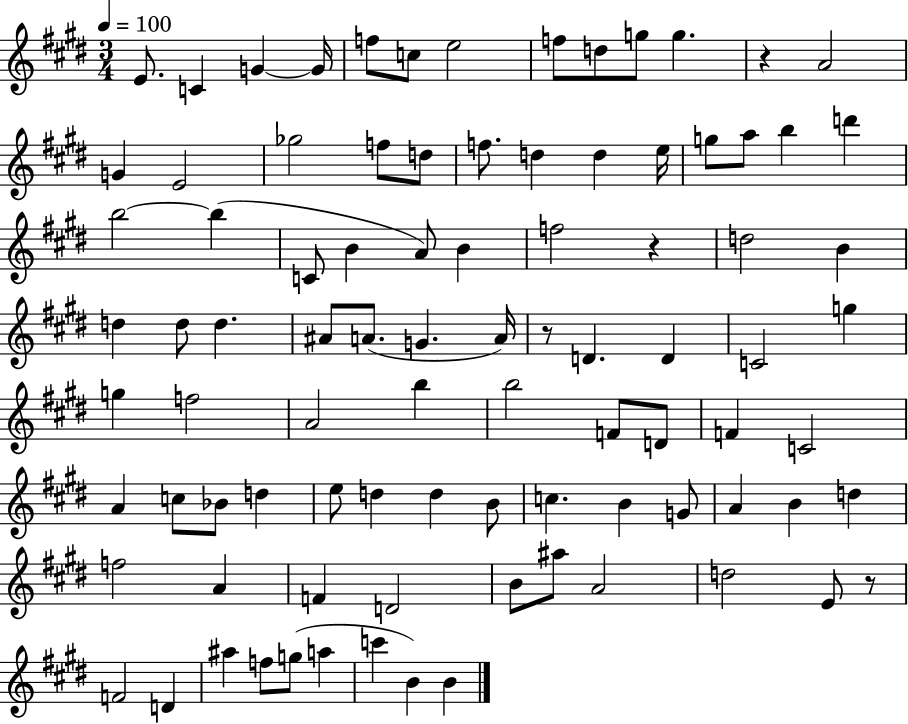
X:1
T:
M:3/4
L:1/8
Q:1/4=100
K:E
E3/2 =C2 =G2- =G/2 | =f =c e4 | =f =d =g =g3 | z2 A4 |
=G2 E4 | _g4 =f =d | =f3/2 =d2 =d2 e/2 | =g a b2 =d'2 |
b4- (b2 | =C B2 A) B2 | =f4 z2 | =d4 B2 |
=d2 =d =d3 | ^A (=A3/2 =G3 =A/2) | z =D3 =D2 | =C4 =g2 |
=g2 =f4 | A4 b2 | b4 =F =D | =F2 =C4 |
A2 =c _B =d2 | e =d2 =d2 B | =c3 B2 =G | A2 B2 =d2 |
=f4 A2 | =F2 =D4 | B ^a =A4 | =d4 E z |
=F4 =D2 | ^a2 =f (=g =a2 | =c'2 B2) B2 |]